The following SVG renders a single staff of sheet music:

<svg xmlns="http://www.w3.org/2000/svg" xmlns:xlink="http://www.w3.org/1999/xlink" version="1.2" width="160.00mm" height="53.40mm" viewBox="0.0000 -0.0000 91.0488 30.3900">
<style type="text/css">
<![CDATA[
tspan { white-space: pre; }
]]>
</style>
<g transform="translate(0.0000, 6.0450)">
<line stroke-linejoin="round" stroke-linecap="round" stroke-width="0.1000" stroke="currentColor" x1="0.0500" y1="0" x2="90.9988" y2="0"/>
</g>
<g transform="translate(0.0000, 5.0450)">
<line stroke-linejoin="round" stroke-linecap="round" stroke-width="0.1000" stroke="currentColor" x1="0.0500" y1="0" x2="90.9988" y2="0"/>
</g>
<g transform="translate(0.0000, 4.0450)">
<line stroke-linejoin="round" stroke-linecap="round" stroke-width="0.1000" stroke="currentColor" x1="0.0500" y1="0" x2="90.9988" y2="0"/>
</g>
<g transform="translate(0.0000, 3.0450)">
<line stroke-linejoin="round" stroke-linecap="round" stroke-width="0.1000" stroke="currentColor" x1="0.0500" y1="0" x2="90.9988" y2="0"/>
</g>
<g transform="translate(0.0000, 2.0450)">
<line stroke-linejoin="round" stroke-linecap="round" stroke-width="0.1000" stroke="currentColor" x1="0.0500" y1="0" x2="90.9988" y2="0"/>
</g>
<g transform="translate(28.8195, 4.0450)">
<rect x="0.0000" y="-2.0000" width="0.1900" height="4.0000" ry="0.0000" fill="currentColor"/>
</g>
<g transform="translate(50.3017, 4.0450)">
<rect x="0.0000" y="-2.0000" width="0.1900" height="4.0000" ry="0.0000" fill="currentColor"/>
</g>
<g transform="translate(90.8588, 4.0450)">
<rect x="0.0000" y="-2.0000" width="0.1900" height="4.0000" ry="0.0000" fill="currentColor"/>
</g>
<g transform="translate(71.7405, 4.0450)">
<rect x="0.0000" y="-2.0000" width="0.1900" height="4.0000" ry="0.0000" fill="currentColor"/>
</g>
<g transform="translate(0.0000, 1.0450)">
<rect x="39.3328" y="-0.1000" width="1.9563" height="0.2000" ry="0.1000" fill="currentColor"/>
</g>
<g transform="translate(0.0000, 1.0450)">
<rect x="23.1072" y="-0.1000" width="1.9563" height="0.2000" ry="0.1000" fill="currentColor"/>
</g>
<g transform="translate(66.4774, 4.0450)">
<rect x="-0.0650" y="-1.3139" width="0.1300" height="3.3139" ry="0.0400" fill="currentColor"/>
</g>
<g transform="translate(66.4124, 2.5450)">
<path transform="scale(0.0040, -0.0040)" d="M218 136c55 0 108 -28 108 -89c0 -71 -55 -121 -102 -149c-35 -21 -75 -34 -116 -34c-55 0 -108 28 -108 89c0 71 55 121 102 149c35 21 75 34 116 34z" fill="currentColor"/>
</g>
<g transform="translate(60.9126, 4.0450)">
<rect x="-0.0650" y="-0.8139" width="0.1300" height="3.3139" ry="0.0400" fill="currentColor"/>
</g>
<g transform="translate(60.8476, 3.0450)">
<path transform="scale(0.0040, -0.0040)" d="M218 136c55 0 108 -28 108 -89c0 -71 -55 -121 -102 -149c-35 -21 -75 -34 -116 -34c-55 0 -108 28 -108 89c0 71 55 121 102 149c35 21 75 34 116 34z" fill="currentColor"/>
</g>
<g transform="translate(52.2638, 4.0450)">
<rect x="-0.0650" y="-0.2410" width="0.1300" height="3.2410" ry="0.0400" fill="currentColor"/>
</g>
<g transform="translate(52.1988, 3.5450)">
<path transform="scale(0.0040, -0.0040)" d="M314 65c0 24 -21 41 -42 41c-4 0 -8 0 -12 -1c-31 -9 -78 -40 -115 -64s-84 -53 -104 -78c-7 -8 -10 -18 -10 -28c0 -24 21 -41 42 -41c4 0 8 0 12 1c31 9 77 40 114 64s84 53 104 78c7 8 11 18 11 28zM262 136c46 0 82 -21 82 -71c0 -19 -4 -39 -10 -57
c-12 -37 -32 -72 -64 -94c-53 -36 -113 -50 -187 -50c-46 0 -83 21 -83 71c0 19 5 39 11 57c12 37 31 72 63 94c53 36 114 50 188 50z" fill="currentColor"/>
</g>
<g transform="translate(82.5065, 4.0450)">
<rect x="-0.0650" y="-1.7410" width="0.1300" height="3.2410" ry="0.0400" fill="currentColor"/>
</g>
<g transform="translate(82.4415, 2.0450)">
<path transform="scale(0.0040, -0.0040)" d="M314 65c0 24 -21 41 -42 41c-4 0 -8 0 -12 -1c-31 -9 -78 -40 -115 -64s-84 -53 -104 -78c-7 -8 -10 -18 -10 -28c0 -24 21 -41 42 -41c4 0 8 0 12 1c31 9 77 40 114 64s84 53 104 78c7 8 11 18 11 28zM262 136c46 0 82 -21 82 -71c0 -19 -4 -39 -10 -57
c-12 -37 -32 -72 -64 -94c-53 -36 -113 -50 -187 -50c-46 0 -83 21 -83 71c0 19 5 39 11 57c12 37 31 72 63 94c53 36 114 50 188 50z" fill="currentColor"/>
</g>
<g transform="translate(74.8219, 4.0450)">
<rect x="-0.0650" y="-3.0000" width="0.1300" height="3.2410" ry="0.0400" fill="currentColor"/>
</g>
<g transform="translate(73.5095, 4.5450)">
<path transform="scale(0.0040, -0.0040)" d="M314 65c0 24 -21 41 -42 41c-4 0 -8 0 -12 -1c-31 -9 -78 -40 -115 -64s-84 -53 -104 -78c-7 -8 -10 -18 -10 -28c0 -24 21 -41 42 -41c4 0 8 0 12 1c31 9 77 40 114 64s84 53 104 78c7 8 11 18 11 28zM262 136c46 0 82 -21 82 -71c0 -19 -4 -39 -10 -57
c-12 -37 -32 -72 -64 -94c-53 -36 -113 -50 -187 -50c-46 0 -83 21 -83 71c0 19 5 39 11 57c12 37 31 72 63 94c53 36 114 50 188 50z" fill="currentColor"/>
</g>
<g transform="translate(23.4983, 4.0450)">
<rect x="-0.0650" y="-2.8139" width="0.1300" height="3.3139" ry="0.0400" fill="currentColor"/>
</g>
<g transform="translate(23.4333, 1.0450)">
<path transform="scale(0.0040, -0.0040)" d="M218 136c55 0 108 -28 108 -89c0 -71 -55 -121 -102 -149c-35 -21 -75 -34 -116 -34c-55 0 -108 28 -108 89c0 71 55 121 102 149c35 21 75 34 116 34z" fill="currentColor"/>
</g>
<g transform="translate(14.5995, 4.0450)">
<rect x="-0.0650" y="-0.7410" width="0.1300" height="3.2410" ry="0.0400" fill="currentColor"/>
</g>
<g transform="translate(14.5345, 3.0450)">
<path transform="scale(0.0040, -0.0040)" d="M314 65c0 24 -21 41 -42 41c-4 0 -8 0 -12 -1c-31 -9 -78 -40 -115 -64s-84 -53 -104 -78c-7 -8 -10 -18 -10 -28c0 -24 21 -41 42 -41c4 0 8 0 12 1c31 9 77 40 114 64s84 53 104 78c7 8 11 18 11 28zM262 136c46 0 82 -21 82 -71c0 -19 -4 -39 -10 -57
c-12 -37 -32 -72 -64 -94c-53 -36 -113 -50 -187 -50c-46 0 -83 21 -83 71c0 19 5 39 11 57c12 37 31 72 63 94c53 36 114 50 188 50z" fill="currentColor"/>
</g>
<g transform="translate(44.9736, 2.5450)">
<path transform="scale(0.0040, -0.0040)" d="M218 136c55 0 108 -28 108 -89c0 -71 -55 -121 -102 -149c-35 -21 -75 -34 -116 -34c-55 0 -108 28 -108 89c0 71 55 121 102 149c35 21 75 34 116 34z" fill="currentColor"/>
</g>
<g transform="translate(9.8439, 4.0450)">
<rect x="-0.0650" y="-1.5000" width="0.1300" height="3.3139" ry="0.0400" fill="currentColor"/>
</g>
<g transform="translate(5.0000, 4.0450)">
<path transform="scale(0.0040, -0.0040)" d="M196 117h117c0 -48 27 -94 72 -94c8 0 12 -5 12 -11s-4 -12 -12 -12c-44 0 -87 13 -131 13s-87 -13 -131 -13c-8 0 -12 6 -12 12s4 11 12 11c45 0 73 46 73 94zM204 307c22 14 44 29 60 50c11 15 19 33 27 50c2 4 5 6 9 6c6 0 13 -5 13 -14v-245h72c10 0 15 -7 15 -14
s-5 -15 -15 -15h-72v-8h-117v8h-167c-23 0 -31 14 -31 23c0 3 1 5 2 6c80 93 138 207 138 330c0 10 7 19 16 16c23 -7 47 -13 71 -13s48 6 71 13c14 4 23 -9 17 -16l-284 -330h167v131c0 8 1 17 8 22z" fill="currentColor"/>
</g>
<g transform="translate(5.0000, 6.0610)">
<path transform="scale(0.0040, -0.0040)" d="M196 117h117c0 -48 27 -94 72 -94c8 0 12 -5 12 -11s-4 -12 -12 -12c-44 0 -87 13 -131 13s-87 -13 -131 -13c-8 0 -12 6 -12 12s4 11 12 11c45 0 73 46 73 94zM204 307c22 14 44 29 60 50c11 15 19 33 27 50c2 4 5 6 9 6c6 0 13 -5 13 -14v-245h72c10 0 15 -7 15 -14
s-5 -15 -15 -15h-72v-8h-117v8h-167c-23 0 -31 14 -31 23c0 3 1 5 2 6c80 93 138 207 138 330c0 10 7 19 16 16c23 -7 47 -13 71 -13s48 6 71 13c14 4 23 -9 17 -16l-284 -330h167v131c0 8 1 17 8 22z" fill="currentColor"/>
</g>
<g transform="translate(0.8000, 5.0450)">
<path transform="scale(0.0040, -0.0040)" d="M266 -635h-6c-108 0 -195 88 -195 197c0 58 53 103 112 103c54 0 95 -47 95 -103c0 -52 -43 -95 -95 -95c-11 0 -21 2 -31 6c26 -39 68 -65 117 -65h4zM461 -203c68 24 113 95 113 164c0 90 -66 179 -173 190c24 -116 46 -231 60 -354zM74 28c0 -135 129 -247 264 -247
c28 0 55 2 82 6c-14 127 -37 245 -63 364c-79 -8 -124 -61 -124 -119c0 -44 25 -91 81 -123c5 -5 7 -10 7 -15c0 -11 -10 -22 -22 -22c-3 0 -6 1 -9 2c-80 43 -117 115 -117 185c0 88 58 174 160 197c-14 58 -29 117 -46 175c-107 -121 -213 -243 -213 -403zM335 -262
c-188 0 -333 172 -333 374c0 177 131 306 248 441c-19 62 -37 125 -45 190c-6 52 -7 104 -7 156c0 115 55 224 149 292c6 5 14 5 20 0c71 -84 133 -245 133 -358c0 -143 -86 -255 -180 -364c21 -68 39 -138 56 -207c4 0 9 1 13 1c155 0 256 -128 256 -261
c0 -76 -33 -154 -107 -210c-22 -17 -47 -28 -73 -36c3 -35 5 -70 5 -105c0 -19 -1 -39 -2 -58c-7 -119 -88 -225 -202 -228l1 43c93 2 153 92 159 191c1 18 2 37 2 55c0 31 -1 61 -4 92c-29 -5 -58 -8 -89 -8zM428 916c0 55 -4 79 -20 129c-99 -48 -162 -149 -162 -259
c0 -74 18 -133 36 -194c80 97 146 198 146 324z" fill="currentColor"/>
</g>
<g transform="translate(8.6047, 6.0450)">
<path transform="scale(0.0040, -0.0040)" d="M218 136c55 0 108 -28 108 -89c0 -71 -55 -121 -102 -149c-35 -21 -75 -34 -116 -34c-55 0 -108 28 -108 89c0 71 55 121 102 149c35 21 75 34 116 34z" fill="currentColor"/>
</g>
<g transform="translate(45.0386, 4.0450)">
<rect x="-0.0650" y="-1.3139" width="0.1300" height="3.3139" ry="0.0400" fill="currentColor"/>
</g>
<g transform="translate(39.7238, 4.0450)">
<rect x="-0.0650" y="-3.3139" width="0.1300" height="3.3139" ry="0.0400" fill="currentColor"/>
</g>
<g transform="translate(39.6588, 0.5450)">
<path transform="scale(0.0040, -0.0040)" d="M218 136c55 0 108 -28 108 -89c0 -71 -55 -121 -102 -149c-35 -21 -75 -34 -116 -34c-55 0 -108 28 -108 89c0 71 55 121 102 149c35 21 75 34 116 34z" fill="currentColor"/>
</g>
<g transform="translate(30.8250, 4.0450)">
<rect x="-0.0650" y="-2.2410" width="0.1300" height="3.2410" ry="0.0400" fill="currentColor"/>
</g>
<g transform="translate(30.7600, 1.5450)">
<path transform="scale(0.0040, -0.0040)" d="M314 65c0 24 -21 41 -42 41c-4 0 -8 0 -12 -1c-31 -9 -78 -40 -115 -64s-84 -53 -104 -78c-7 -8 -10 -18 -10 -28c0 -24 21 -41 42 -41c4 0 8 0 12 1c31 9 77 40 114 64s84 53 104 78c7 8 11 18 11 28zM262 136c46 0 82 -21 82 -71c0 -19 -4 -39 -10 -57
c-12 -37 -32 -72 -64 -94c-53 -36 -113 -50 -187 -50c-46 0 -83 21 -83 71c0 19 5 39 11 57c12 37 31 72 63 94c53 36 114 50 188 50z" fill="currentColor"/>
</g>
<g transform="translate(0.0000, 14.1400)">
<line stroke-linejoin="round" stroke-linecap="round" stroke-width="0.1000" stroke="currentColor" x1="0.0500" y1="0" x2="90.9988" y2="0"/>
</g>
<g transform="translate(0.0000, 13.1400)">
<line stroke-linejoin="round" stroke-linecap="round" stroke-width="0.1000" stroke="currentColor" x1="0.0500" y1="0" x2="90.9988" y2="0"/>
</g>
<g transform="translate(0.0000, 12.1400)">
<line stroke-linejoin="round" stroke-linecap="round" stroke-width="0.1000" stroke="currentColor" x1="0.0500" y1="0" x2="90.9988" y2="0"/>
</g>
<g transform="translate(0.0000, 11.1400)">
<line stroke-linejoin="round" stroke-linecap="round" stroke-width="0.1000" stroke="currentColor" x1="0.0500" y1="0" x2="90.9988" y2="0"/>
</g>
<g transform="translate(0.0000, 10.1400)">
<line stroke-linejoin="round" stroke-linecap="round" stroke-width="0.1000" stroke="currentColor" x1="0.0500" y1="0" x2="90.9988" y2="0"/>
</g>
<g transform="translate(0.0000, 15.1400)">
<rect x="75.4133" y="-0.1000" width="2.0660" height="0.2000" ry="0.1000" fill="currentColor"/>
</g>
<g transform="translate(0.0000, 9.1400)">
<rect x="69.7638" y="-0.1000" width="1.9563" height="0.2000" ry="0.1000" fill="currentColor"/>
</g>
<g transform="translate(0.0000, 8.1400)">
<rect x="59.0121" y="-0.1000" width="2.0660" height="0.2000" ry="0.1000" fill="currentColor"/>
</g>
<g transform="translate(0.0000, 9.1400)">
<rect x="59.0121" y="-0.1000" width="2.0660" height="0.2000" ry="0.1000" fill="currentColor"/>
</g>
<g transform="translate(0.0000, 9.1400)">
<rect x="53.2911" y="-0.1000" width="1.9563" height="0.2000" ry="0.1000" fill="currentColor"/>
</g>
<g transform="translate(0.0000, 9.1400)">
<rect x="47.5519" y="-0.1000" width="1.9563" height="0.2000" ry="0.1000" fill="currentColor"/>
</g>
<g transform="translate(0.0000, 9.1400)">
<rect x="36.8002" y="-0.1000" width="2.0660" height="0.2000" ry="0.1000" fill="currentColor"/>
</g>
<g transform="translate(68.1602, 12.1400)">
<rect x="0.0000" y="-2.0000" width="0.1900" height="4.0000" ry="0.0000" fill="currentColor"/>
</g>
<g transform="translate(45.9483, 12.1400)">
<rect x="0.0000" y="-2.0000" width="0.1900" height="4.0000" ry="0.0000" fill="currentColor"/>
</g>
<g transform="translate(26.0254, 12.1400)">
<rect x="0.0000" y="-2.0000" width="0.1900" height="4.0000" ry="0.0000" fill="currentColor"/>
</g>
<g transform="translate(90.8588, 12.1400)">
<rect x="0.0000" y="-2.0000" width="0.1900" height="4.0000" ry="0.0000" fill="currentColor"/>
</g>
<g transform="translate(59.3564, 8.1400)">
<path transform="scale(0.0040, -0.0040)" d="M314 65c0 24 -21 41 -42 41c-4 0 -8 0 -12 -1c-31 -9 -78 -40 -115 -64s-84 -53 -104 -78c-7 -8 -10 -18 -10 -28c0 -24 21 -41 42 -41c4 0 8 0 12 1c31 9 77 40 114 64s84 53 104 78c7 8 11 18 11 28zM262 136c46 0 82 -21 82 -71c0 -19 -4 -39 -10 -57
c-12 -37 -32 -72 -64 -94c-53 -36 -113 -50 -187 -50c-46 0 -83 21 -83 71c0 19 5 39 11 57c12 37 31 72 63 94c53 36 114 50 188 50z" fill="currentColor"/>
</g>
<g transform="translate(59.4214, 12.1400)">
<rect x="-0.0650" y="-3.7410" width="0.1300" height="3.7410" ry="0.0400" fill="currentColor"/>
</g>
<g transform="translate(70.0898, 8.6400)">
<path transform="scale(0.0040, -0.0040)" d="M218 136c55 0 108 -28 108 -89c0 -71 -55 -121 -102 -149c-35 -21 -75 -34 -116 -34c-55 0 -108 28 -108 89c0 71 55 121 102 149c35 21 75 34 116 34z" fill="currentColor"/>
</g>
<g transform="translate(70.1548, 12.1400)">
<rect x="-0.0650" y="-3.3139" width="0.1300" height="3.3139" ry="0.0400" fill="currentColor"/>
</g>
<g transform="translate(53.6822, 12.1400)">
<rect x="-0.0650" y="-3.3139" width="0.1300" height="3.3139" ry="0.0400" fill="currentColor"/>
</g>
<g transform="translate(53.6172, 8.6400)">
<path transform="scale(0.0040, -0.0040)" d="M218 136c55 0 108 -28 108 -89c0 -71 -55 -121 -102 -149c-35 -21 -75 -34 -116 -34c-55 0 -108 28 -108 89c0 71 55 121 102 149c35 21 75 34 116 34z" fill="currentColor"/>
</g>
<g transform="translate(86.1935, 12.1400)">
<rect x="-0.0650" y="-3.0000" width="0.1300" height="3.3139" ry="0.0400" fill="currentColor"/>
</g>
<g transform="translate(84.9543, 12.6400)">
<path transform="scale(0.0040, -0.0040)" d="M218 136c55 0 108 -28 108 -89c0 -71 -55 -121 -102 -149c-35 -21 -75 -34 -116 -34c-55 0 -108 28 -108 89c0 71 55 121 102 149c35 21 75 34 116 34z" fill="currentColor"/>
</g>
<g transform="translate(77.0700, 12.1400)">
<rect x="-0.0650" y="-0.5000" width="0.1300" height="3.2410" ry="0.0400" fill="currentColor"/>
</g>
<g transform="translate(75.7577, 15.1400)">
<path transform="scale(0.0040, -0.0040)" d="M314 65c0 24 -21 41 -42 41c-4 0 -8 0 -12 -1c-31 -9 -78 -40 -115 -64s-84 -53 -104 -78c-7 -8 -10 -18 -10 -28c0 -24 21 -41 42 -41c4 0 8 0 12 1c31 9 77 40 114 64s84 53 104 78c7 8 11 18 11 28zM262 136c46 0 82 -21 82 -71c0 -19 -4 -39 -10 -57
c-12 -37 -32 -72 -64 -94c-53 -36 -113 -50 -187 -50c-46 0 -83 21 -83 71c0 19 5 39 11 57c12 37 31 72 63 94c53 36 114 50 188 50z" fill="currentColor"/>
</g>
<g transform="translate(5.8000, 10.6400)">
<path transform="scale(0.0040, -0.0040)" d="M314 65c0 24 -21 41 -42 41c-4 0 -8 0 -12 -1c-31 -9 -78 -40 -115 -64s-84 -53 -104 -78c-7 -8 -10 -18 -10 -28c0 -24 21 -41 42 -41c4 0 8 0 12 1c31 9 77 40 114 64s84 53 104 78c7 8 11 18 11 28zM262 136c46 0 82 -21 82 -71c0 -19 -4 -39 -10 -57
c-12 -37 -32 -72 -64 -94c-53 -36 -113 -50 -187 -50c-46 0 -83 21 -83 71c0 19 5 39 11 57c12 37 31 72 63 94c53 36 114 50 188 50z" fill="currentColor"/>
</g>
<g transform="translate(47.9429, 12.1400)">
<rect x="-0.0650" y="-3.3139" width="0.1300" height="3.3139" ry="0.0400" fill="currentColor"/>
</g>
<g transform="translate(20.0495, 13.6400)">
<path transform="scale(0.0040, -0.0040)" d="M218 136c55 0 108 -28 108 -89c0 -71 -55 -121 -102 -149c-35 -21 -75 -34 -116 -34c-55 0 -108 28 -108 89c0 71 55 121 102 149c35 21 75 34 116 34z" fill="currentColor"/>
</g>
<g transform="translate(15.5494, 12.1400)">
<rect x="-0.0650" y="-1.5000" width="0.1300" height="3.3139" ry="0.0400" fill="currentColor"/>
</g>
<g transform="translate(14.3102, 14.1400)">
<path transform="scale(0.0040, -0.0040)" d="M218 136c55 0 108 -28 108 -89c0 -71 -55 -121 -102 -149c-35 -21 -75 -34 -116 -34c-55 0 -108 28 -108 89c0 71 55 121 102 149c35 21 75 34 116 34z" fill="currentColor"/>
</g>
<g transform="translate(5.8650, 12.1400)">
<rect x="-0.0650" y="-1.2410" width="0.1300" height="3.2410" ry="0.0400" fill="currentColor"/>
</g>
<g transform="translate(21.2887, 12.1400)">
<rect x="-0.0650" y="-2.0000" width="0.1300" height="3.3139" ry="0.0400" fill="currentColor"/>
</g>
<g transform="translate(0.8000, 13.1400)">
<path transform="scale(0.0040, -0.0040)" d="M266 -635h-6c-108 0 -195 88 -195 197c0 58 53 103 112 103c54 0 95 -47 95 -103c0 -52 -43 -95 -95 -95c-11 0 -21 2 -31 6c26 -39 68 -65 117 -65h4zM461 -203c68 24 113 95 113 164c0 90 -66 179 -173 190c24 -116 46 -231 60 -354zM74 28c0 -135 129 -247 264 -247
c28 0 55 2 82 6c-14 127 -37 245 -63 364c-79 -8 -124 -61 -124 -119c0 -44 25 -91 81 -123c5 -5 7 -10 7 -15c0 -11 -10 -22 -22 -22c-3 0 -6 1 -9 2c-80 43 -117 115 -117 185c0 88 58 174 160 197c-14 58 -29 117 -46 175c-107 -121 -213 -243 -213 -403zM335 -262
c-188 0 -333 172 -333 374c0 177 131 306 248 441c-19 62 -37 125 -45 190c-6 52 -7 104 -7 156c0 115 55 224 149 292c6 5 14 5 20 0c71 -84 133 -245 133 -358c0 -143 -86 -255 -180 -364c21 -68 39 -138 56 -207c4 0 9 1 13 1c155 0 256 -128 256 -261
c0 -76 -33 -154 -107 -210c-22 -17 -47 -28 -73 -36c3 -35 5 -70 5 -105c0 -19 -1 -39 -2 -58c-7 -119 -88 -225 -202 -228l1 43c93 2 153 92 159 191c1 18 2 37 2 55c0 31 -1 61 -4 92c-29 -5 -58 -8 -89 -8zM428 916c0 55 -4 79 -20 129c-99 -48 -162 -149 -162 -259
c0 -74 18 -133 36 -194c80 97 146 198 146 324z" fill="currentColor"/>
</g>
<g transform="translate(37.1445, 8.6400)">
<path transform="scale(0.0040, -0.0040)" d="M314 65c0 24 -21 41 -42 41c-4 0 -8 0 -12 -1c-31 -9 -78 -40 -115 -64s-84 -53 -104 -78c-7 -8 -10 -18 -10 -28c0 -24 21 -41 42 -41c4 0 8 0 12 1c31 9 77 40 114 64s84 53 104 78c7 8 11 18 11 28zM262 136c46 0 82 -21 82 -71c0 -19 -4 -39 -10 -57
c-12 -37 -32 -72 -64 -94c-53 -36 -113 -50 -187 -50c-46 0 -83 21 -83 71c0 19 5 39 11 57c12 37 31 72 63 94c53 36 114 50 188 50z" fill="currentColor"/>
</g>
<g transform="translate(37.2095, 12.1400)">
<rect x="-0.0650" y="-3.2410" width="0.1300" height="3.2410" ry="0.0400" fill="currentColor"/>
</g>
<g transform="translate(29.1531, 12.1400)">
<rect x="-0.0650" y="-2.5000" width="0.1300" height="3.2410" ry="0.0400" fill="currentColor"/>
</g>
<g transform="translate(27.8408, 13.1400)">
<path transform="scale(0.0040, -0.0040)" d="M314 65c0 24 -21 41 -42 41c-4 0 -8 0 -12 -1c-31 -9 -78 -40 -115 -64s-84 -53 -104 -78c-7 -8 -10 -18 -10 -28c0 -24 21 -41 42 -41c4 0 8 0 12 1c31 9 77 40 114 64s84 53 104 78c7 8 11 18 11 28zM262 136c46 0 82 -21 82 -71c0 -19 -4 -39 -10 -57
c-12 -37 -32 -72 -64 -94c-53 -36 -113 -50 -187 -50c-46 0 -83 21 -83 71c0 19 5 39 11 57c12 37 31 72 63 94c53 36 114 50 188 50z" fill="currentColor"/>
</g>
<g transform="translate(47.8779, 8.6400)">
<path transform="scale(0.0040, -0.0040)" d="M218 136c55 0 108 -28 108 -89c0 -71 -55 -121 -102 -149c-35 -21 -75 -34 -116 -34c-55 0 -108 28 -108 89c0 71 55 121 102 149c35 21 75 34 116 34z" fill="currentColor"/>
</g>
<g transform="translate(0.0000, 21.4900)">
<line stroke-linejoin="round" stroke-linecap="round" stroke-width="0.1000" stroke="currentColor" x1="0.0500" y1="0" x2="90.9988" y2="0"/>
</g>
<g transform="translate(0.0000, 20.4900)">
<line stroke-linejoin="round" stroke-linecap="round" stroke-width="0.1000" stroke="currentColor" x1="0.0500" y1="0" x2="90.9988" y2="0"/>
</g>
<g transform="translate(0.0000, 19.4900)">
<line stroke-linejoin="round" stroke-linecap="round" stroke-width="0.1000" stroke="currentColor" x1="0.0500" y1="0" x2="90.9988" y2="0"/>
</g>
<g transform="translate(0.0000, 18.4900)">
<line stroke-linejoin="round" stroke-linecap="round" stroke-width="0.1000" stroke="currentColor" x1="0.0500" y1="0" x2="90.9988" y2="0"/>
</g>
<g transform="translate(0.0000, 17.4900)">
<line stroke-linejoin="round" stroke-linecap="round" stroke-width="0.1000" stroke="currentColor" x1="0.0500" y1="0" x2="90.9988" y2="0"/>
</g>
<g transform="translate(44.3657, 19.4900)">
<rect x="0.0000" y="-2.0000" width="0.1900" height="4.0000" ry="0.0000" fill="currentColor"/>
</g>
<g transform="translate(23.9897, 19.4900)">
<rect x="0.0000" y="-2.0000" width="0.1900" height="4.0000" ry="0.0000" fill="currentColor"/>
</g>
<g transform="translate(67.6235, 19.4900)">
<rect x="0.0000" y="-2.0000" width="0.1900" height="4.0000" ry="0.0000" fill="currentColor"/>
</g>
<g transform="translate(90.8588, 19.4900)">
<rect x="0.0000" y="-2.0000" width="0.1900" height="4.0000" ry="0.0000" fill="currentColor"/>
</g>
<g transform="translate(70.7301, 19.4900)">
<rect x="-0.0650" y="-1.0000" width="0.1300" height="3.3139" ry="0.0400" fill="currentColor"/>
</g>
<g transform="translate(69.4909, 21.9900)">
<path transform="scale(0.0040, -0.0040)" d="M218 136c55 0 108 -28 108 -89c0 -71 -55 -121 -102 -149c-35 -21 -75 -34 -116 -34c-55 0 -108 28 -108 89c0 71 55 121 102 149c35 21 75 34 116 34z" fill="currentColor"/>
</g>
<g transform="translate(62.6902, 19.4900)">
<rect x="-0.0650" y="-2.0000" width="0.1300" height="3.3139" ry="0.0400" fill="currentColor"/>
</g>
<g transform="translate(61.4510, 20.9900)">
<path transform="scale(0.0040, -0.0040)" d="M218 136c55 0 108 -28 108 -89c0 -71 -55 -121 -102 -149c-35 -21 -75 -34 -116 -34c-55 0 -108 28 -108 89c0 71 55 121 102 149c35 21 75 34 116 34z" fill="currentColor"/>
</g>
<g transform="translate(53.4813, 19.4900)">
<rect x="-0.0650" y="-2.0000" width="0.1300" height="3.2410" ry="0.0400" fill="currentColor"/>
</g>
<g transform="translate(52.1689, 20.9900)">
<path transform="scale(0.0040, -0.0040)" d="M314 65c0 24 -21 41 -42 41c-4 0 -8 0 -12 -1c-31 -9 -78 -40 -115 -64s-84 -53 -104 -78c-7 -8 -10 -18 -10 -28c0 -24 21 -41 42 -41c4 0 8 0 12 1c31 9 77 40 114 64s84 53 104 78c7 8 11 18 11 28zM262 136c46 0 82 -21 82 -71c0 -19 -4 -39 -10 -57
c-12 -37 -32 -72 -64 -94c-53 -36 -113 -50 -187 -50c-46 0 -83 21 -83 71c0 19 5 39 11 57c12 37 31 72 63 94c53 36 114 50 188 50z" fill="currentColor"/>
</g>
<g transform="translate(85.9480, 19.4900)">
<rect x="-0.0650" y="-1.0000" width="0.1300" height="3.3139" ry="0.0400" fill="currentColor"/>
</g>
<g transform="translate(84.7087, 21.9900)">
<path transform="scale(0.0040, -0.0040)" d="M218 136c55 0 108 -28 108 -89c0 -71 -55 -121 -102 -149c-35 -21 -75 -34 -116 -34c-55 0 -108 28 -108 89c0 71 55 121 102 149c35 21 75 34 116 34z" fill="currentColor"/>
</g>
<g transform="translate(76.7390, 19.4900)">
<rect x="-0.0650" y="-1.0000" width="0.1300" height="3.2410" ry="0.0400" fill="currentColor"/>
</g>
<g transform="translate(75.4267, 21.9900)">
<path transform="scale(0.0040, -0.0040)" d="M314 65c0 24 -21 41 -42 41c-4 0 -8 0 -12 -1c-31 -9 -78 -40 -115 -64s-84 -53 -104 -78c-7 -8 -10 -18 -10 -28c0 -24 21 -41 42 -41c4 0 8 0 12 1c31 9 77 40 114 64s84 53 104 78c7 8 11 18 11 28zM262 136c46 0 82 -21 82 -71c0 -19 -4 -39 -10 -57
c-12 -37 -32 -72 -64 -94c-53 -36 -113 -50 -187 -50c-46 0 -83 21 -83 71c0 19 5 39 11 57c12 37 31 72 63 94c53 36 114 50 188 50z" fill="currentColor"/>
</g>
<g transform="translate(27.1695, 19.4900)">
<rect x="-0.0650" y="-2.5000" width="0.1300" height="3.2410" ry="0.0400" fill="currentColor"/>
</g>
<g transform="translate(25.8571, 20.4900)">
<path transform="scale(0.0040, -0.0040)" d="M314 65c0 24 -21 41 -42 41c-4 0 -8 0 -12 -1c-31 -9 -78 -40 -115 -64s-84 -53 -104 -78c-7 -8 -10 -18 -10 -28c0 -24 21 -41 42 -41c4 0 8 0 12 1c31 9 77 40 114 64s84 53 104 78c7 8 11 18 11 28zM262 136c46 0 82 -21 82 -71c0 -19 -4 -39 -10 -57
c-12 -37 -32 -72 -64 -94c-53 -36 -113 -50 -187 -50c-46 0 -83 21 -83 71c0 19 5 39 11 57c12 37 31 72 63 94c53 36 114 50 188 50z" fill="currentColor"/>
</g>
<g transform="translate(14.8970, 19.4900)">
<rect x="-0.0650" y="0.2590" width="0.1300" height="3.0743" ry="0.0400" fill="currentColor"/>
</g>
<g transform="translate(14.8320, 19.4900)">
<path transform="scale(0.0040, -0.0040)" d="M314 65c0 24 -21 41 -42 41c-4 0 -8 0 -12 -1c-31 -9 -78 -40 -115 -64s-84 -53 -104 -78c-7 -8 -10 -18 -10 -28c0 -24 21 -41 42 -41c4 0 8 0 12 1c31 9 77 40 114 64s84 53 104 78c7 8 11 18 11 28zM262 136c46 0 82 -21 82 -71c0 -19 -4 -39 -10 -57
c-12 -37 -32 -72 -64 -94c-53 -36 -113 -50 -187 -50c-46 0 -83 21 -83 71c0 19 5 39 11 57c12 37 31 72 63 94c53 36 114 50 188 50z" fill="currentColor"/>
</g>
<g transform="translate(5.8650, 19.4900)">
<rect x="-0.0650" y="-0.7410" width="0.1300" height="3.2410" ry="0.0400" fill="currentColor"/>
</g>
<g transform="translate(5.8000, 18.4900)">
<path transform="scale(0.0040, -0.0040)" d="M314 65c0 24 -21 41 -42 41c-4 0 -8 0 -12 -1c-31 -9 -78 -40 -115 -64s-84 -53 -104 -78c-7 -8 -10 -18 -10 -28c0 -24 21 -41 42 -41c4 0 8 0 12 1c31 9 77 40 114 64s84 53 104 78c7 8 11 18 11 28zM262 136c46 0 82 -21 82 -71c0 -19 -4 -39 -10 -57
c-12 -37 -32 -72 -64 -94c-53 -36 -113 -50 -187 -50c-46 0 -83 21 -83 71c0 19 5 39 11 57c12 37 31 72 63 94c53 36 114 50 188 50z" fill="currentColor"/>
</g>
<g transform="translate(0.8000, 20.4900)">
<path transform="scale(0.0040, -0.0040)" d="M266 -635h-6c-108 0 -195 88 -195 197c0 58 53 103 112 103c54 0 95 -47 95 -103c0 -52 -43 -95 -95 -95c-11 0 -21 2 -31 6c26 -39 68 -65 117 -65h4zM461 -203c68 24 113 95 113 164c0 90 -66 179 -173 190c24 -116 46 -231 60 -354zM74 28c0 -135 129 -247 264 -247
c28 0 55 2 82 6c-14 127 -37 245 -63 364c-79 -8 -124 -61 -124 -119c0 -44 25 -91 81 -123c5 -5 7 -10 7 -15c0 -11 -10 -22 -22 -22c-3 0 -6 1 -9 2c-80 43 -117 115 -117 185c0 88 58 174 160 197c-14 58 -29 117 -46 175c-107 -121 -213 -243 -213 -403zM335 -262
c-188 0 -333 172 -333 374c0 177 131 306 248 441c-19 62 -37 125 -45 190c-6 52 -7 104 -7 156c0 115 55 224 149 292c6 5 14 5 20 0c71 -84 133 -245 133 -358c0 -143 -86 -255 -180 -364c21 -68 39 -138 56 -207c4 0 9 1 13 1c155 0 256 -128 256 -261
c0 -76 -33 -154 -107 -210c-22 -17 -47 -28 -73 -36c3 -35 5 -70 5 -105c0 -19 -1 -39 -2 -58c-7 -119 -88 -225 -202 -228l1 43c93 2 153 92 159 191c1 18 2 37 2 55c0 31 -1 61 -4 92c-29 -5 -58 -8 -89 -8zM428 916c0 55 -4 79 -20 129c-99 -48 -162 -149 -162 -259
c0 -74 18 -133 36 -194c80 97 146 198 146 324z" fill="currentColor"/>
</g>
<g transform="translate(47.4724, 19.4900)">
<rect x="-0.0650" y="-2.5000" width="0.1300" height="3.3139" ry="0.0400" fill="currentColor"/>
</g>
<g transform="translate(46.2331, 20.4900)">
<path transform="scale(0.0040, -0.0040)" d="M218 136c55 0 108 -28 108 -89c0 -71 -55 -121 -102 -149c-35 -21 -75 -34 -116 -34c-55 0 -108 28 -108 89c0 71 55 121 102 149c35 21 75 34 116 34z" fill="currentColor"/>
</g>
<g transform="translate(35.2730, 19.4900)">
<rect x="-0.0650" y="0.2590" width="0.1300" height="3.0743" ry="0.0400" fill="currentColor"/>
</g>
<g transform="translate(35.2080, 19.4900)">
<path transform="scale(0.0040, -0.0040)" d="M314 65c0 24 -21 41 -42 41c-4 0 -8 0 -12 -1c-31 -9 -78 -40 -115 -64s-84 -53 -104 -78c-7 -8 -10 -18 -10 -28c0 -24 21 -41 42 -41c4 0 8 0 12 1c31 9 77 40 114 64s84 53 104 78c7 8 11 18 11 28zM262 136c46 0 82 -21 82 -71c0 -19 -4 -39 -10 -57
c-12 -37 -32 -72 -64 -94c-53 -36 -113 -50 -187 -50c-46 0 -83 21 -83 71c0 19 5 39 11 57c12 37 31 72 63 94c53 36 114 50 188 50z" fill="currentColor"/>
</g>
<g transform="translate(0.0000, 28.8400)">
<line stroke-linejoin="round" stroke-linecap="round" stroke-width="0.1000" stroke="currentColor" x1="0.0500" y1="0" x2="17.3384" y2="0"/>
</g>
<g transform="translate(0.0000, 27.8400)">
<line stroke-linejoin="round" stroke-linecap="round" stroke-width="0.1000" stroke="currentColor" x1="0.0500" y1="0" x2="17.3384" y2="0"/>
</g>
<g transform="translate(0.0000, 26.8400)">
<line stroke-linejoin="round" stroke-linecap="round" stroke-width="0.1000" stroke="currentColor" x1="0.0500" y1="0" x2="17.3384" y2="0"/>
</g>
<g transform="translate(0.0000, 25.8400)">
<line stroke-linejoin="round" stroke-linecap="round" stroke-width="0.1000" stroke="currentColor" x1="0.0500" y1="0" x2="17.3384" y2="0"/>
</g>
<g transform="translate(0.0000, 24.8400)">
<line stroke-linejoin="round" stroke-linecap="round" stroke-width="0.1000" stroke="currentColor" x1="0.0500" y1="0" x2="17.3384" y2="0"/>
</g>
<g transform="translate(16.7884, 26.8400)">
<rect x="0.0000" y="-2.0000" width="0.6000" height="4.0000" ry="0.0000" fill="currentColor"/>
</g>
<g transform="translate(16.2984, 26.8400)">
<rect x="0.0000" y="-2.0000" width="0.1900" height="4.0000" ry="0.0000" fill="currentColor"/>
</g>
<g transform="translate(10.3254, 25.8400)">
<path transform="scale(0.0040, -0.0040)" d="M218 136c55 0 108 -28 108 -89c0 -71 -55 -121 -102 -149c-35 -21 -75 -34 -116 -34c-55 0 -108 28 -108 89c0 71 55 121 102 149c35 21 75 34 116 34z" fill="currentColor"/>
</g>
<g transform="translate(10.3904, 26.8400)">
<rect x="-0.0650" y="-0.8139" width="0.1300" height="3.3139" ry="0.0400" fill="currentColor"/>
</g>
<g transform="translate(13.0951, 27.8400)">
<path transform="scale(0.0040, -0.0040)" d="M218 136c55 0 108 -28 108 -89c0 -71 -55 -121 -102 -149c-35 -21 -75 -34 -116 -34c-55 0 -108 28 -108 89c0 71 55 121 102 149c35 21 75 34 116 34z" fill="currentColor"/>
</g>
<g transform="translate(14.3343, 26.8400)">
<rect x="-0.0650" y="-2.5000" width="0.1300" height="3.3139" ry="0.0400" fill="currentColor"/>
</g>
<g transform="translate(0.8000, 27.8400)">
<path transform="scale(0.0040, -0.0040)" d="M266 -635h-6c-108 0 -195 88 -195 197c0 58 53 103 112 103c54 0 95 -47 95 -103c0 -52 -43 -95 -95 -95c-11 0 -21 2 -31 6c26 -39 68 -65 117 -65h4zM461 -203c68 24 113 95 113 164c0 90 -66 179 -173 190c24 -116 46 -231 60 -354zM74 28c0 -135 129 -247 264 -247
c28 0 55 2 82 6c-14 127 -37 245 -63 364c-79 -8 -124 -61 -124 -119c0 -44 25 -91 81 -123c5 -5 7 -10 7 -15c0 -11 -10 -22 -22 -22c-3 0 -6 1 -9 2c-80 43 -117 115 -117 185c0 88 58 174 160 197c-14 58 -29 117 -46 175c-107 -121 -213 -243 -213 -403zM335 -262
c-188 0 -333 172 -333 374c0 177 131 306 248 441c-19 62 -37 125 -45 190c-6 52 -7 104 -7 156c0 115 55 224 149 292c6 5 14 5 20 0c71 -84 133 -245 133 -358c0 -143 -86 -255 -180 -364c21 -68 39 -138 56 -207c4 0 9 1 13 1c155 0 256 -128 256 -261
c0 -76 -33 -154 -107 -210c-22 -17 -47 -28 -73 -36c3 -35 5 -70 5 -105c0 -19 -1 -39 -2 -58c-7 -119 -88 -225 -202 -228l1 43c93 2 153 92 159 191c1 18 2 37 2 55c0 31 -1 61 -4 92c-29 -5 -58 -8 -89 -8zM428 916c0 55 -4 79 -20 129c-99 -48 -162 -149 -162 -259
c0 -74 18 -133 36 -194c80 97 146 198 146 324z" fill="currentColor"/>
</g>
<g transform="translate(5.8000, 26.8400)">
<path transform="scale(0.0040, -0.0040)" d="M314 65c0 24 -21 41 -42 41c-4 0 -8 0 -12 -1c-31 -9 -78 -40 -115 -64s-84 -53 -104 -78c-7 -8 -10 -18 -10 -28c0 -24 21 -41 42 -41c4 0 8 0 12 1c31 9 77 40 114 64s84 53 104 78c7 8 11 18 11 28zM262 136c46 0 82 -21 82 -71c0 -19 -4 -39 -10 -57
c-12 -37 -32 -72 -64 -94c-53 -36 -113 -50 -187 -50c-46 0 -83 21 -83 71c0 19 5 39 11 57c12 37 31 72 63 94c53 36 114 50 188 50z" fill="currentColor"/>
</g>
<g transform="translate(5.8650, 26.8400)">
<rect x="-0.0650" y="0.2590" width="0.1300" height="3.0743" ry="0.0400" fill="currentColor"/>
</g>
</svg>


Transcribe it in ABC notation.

X:1
T:
M:4/4
L:1/8
K:C
E2 d4 a2 | g4 b2 e2 | c4 d2 e2 | A4 f4 |
e4 E2 F2 | G4 b4 | b2 b2 c'4 | b2 C4 A2 |
d4 B4 | G4 B4 | G2 F4 F2 | D2 D4 D2 |
B4 d2 G2 |]